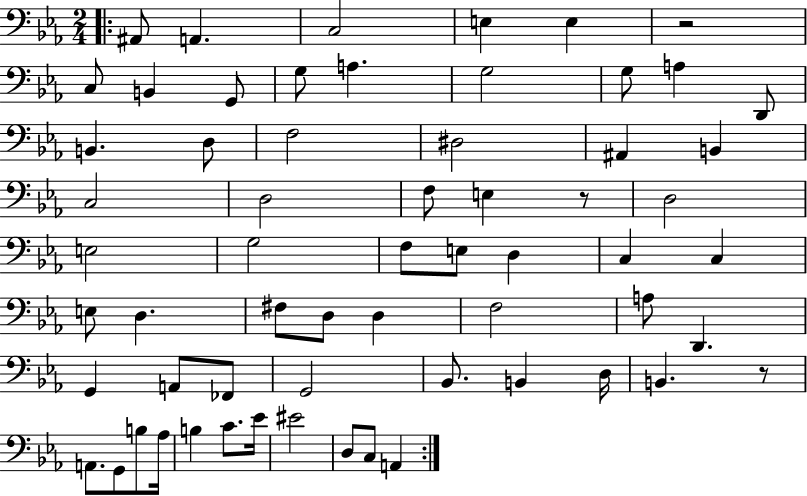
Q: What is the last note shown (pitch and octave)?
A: A2